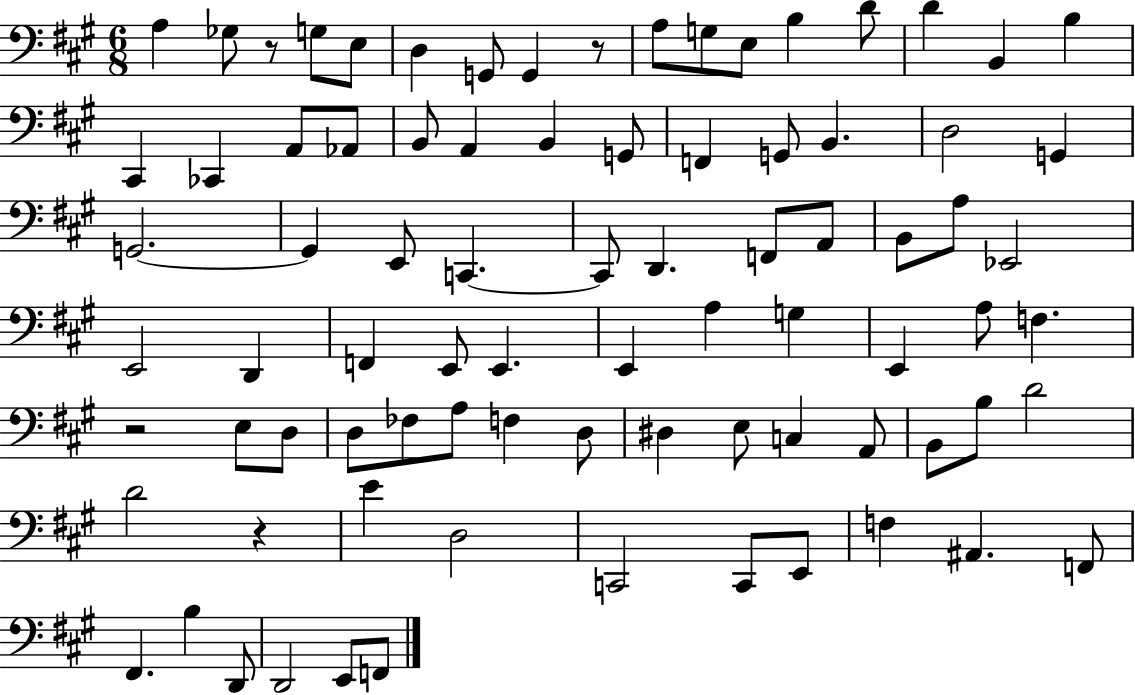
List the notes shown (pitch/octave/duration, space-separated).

A3/q Gb3/e R/e G3/e E3/e D3/q G2/e G2/q R/e A3/e G3/e E3/e B3/q D4/e D4/q B2/q B3/q C#2/q Cb2/q A2/e Ab2/e B2/e A2/q B2/q G2/e F2/q G2/e B2/q. D3/h G2/q G2/h. G2/q E2/e C2/q. C2/e D2/q. F2/e A2/e B2/e A3/e Eb2/h E2/h D2/q F2/q E2/e E2/q. E2/q A3/q G3/q E2/q A3/e F3/q. R/h E3/e D3/e D3/e Fb3/e A3/e F3/q D3/e D#3/q E3/e C3/q A2/e B2/e B3/e D4/h D4/h R/q E4/q D3/h C2/h C2/e E2/e F3/q A#2/q. F2/e F#2/q. B3/q D2/e D2/h E2/e F2/e